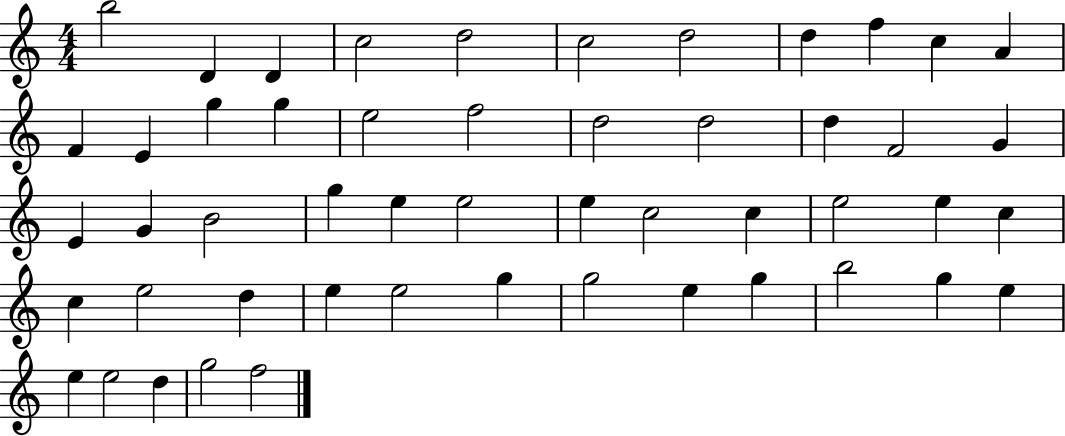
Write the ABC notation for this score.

X:1
T:
M:4/4
L:1/8
K:C
b4 D2 D2 | c4 d4 | c4 d4 | d2 f2 c2 A2 |
F2 E2 g2 g2 | e4 f4 | d4 d4 | d2 F4 G2 |
E2 G2 B4 | g2 e2 e4 | e2 c4 c2 | e4 e2 c2 |
c2 e4 d2 | e2 e4 g2 | g4 e2 g2 | b4 g2 e2 |
e2 e4 d2 | g4 f4 |]